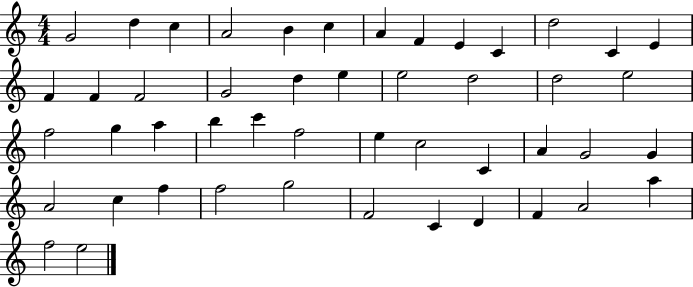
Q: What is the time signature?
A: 4/4